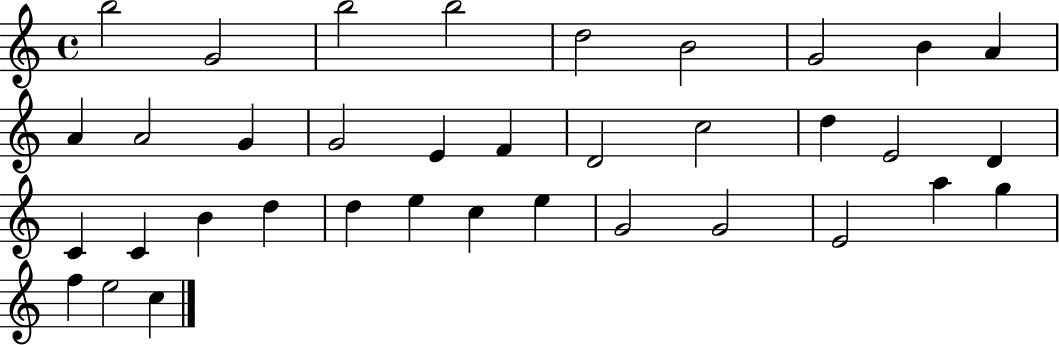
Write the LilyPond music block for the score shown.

{
  \clef treble
  \time 4/4
  \defaultTimeSignature
  \key c \major
  b''2 g'2 | b''2 b''2 | d''2 b'2 | g'2 b'4 a'4 | \break a'4 a'2 g'4 | g'2 e'4 f'4 | d'2 c''2 | d''4 e'2 d'4 | \break c'4 c'4 b'4 d''4 | d''4 e''4 c''4 e''4 | g'2 g'2 | e'2 a''4 g''4 | \break f''4 e''2 c''4 | \bar "|."
}